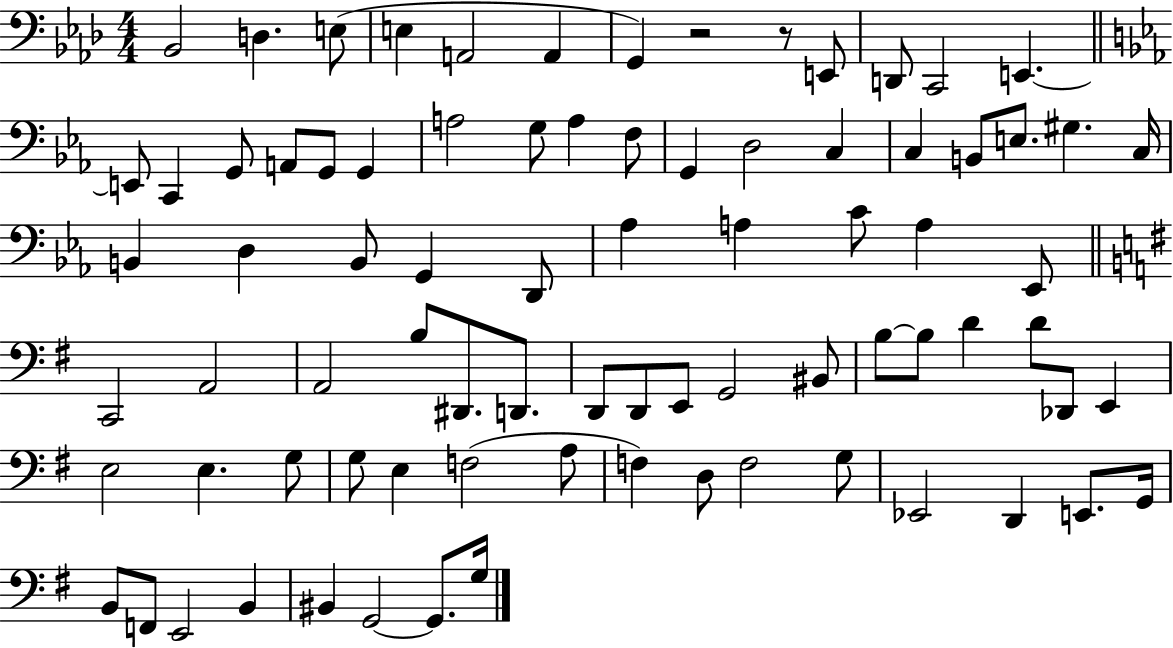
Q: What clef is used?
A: bass